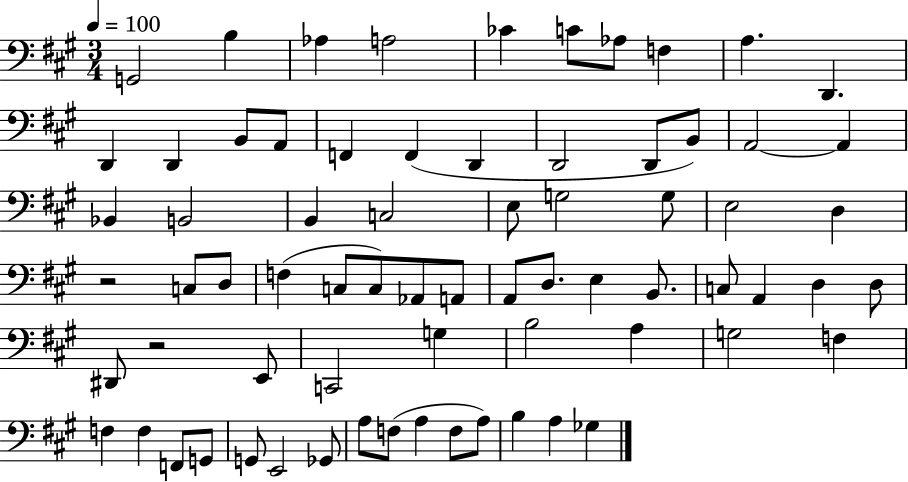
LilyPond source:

{
  \clef bass
  \numericTimeSignature
  \time 3/4
  \key a \major
  \tempo 4 = 100
  g,2 b4 | aes4 a2 | ces'4 c'8 aes8 f4 | a4. d,4. | \break d,4 d,4 b,8 a,8 | f,4 f,4( d,4 | d,2 d,8 b,8) | a,2~ a,4 | \break bes,4 b,2 | b,4 c2 | e8 g2 g8 | e2 d4 | \break r2 c8 d8 | f4( c8 c8) aes,8 a,8 | a,8 d8. e4 b,8. | c8 a,4 d4 d8 | \break dis,8 r2 e,8 | c,2 g4 | b2 a4 | g2 f4 | \break f4 f4 f,8 g,8 | g,8 e,2 ges,8 | a8 f8( a4 f8 a8) | b4 a4 ges4 | \break \bar "|."
}